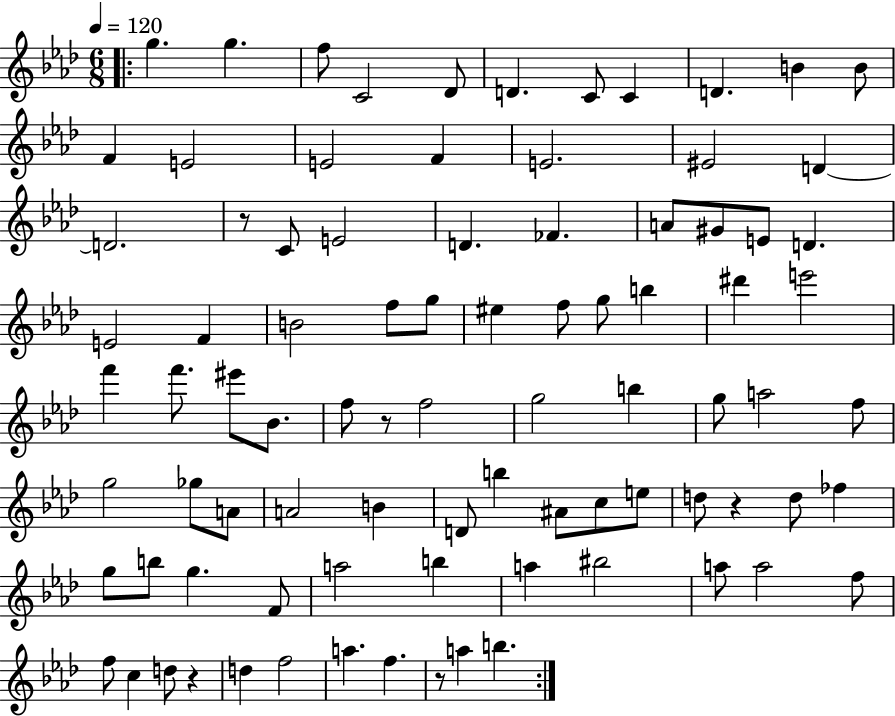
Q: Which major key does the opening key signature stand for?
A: Ab major